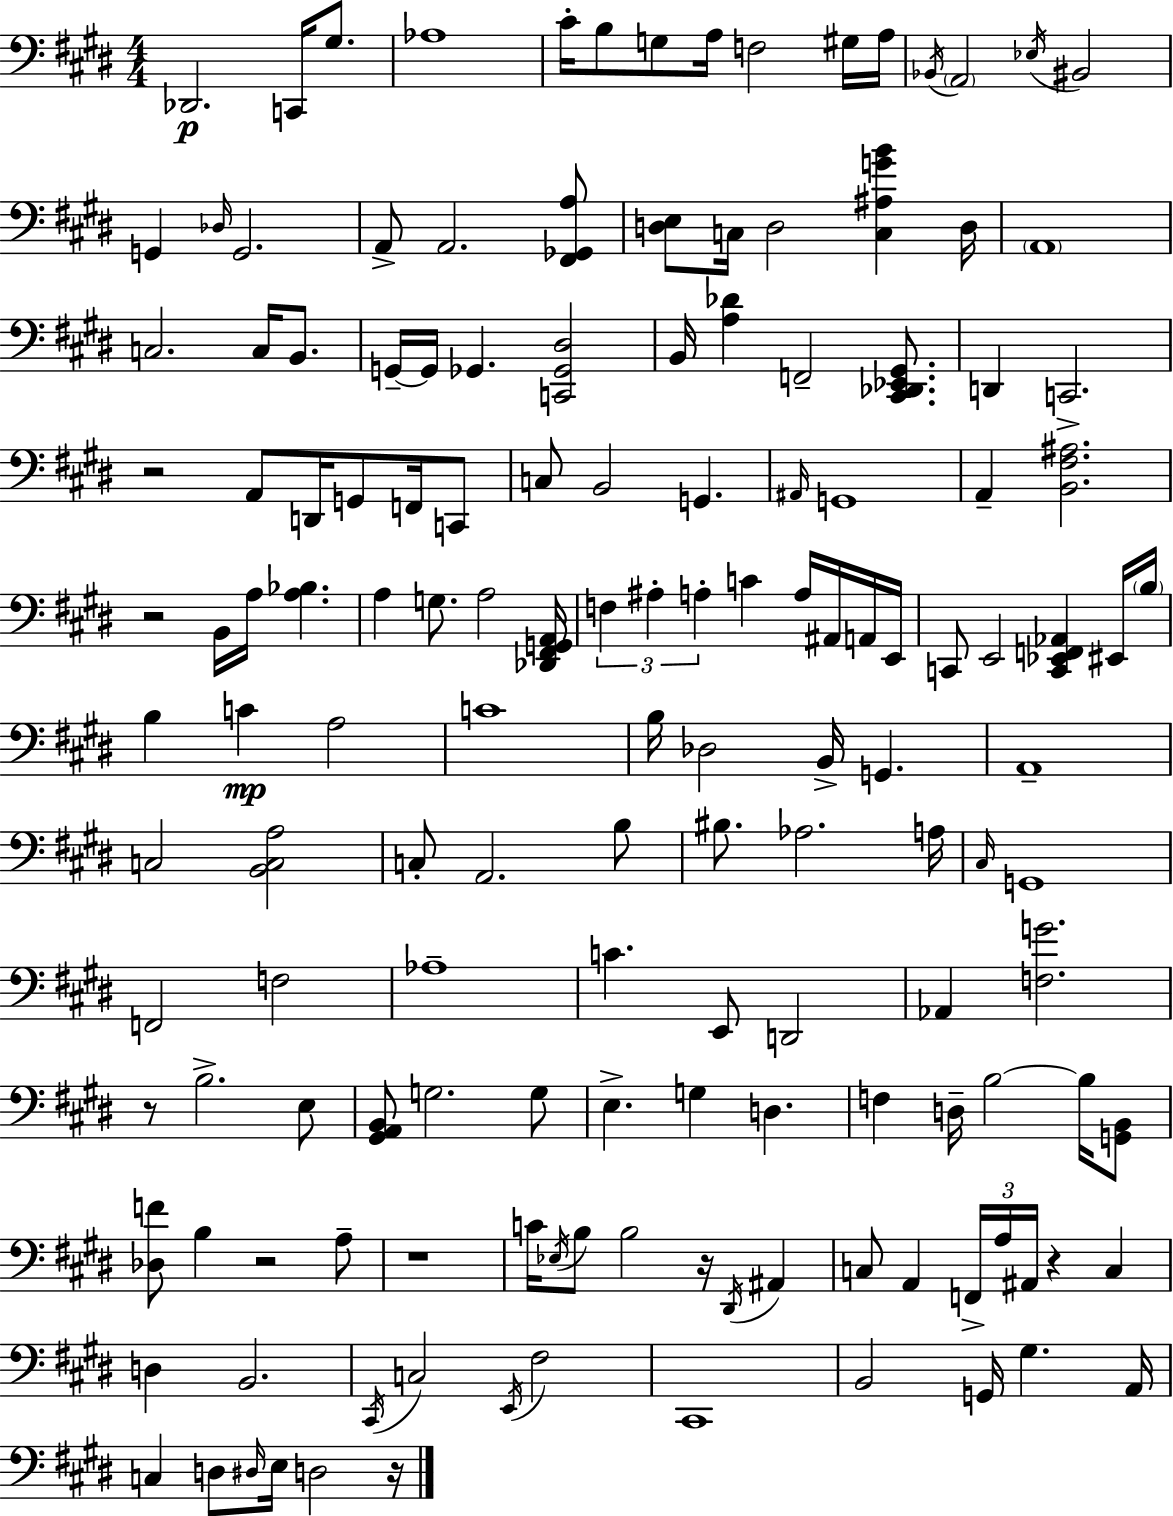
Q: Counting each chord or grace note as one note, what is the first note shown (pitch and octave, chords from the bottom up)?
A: Db2